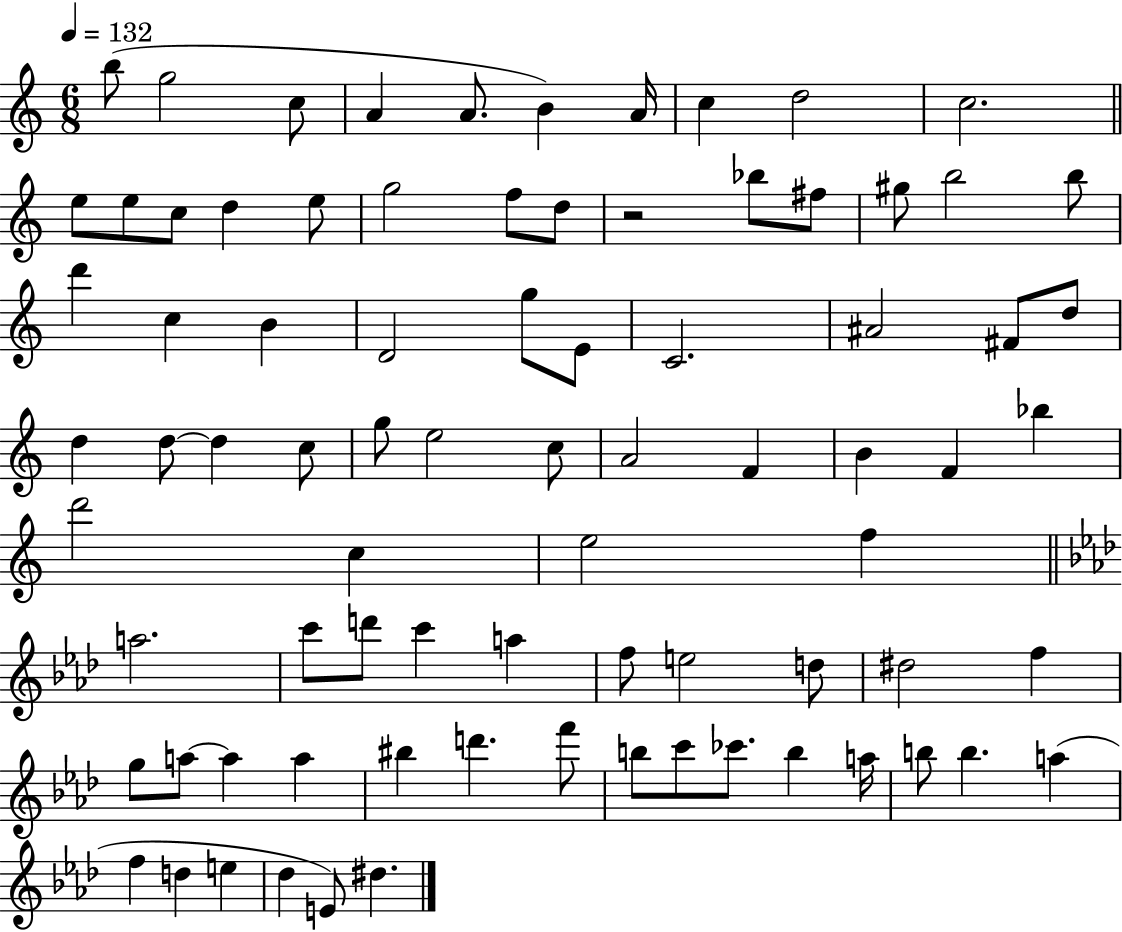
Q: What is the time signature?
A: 6/8